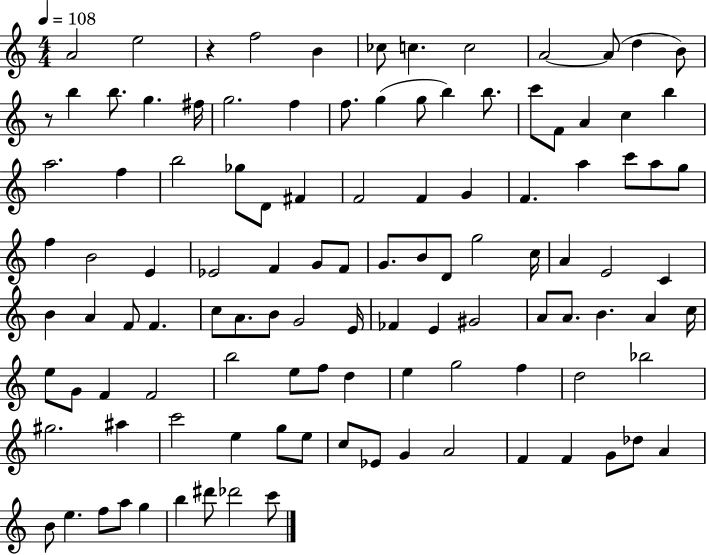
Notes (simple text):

A4/h E5/h R/q F5/h B4/q Cb5/e C5/q. C5/h A4/h A4/e D5/q B4/e R/e B5/q B5/e. G5/q. F#5/s G5/h. F5/q F5/e. G5/q G5/e B5/q B5/e. C6/e F4/e A4/q C5/q B5/q A5/h. F5/q B5/h Gb5/e D4/e F#4/q F4/h F4/q G4/q F4/q. A5/q C6/e A5/e G5/e F5/q B4/h E4/q Eb4/h F4/q G4/e F4/e G4/e. B4/e D4/e G5/h C5/s A4/q E4/h C4/q B4/q A4/q F4/e F4/q. C5/e A4/e. B4/e G4/h E4/s Fb4/q E4/q G#4/h A4/e A4/e. B4/q. A4/q C5/s E5/e G4/e F4/q F4/h B5/h E5/e F5/e D5/q E5/q G5/h F5/q D5/h Bb5/h G#5/h. A#5/q C6/h E5/q G5/e E5/e C5/e Eb4/e G4/q A4/h F4/q F4/q G4/e Db5/e A4/q B4/e E5/q. F5/e A5/e G5/q B5/q D#6/e Db6/h C6/e